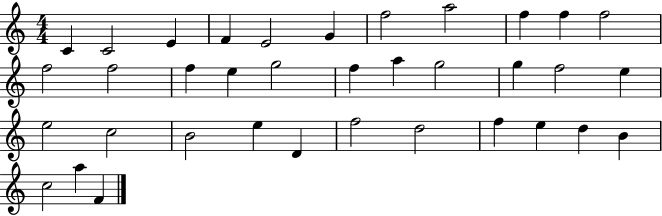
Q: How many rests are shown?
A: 0